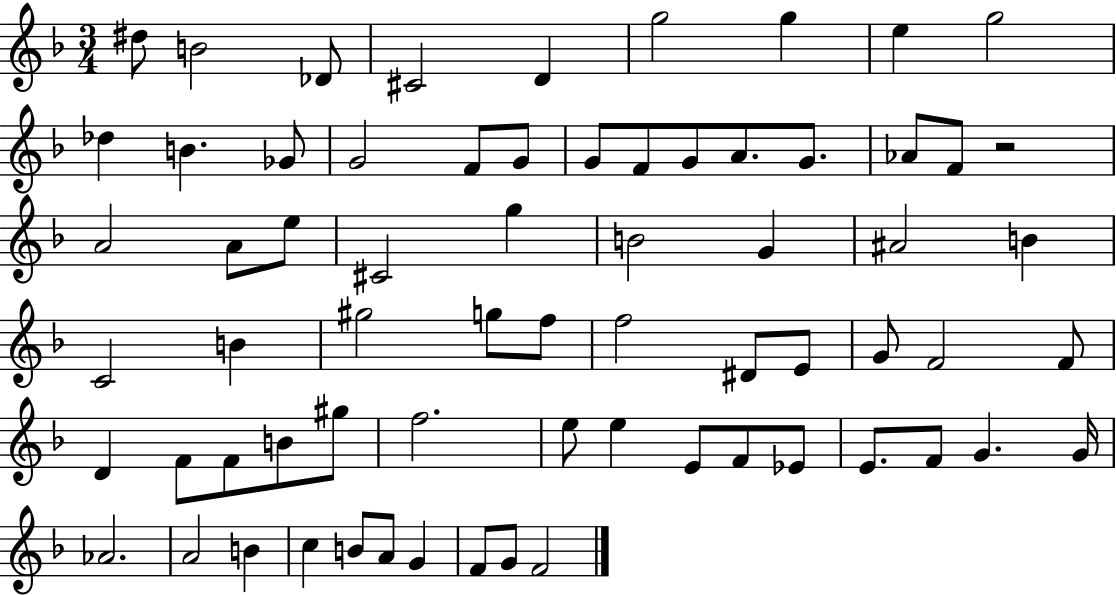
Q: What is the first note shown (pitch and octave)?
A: D#5